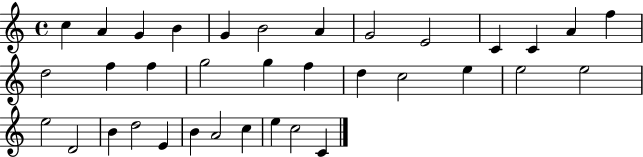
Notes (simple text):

C5/q A4/q G4/q B4/q G4/q B4/h A4/q G4/h E4/h C4/q C4/q A4/q F5/q D5/h F5/q F5/q G5/h G5/q F5/q D5/q C5/h E5/q E5/h E5/h E5/h D4/h B4/q D5/h E4/q B4/q A4/h C5/q E5/q C5/h C4/q